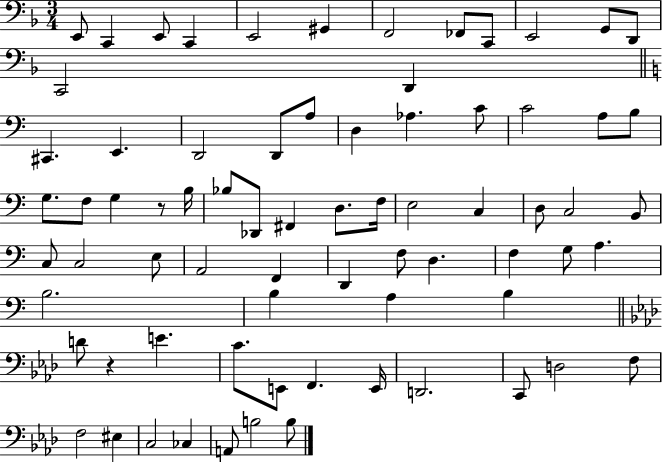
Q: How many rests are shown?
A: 2